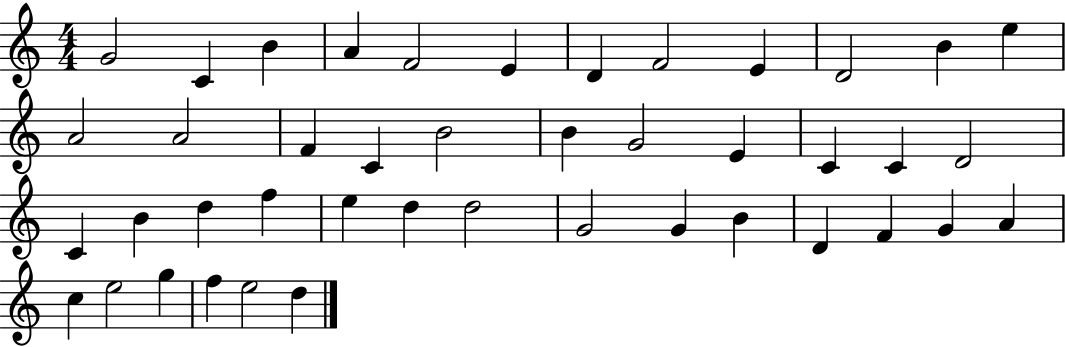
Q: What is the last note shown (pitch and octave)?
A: D5